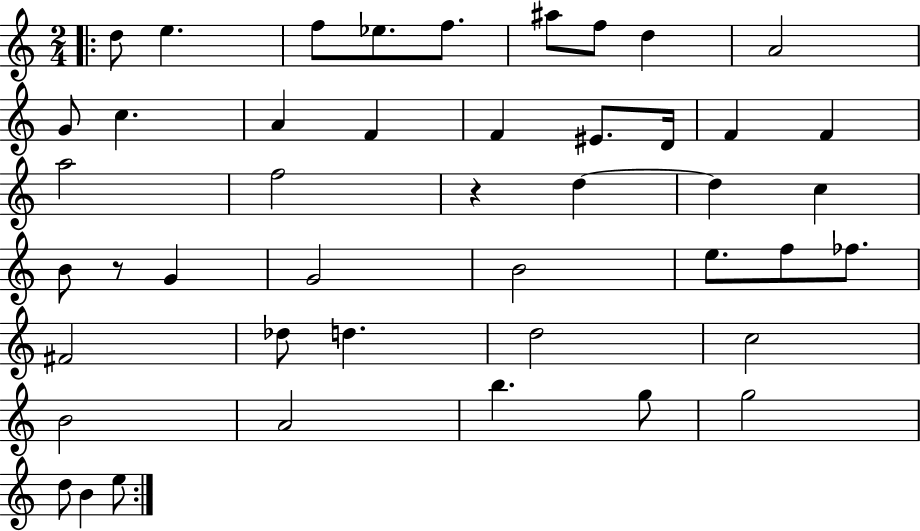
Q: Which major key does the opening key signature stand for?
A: C major